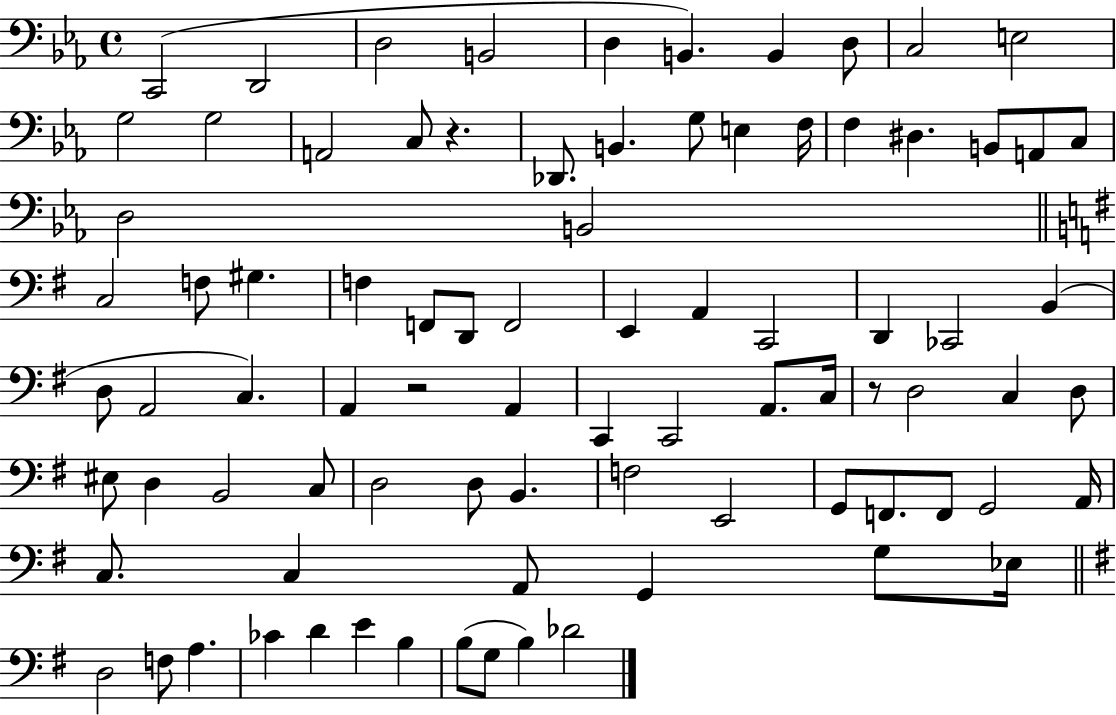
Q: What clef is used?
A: bass